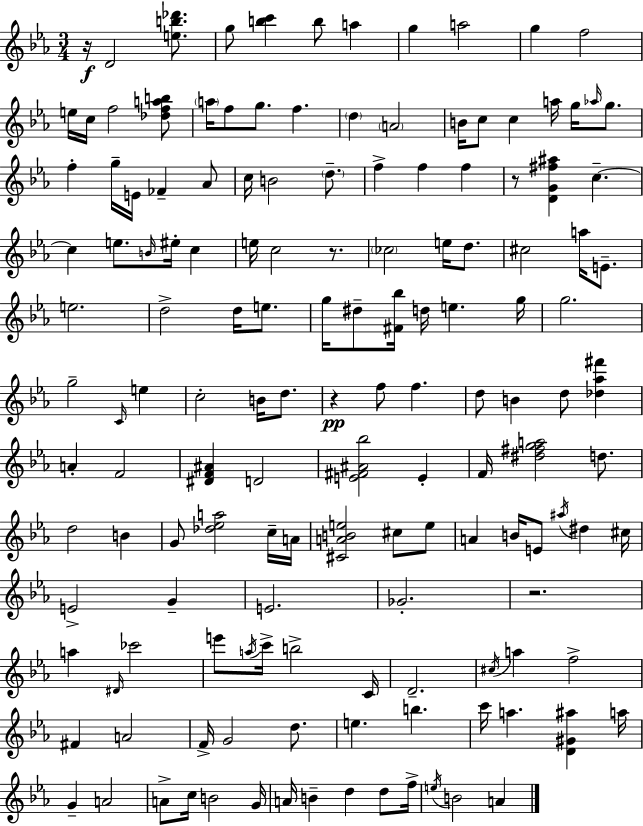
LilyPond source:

{
  \clef treble
  \numericTimeSignature
  \time 3/4
  \key ees \major
  r16\f d'2 <e'' b'' des'''>8. | g''8 <b'' c'''>4 b''8 a''4 | g''4 a''2 | g''4 f''2 | \break e''16 c''16 f''2 <des'' f'' a'' b''>8 | \parenthesize a''16 f''8 g''8. f''4. | \parenthesize d''4 \parenthesize a'2 | b'16 c''8 c''4 a''16 g''16 \grace { aes''16 } g''8. | \break f''4-. g''16-- e'16 fes'4-- aes'8 | c''16 b'2 \parenthesize d''8.-- | f''4-> f''4 f''4 | r8 <d' g' fis'' ais''>4 c''4.--~ | \break c''4 e''8. \grace { b'16 } eis''16-. c''4 | e''16 c''2 r8. | \parenthesize ces''2 e''16 d''8. | cis''2 a''16 e'8.-- | \break e''2. | d''2-> d''16 e''8. | g''16 dis''8-- <fis' bes''>16 d''16 e''4. g''16 | g''2. | \break g''2-- \grace { c'16 } e''4 | c''2-. b'16 d''8. | r4\pp f''8 f''4. | d''8 b'4 d''8 <des'' aes'' fis'''>4 | \break a'4-. f'2 | <dis' f' ais'>4 d'2 | <e' fis' ais' bes''>2 e'4-. | f'16 <dis'' fis'' g'' a''>2 d''8. | \break d''2 b'4 | g'8 <des'' ees'' a''>2 c''16-- a'16 | <cis' a' b' e''>2 cis''8 e''8 | a'4 b'16 e'8 \acciaccatura { ais''16 } dis''4 cis''16 | \break e'2-> g'4-- | e'2. | ges'2.-. | r2. | \break a''4 \grace { dis'16 } ces'''2 | e'''8 \acciaccatura { a''16 } c'''16-> b''2-> c'16 | d'2.-- | \acciaccatura { cis''16 } a''4 f''2-> | \break fis'4 a'2 | f'16-> g'2 d''8. | e''4. b''4. | c'''16 a''4. <d' gis' ais''>4 a''16 | \break g'4-- a'2 | a'8-> c''16 b'2 g'16 | a'16 b'4-- d''4 d''8 f''16-> | \acciaccatura { e''16 } b'2 a'4 | \break \bar "|."
}